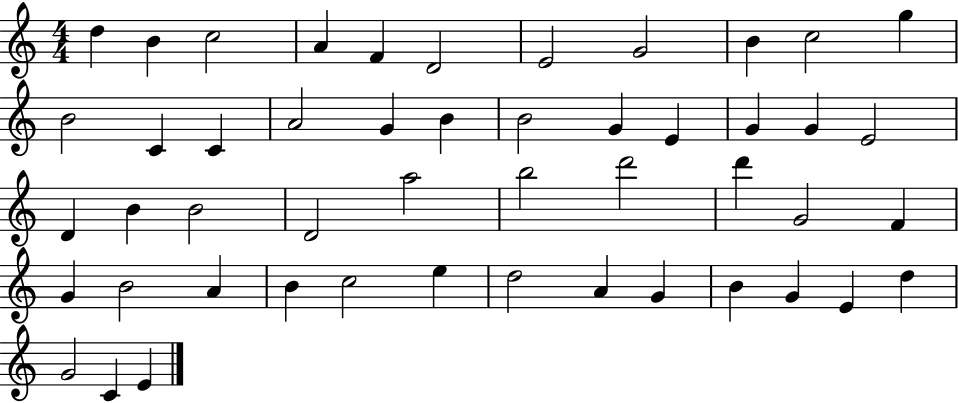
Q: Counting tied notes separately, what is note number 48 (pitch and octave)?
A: C4